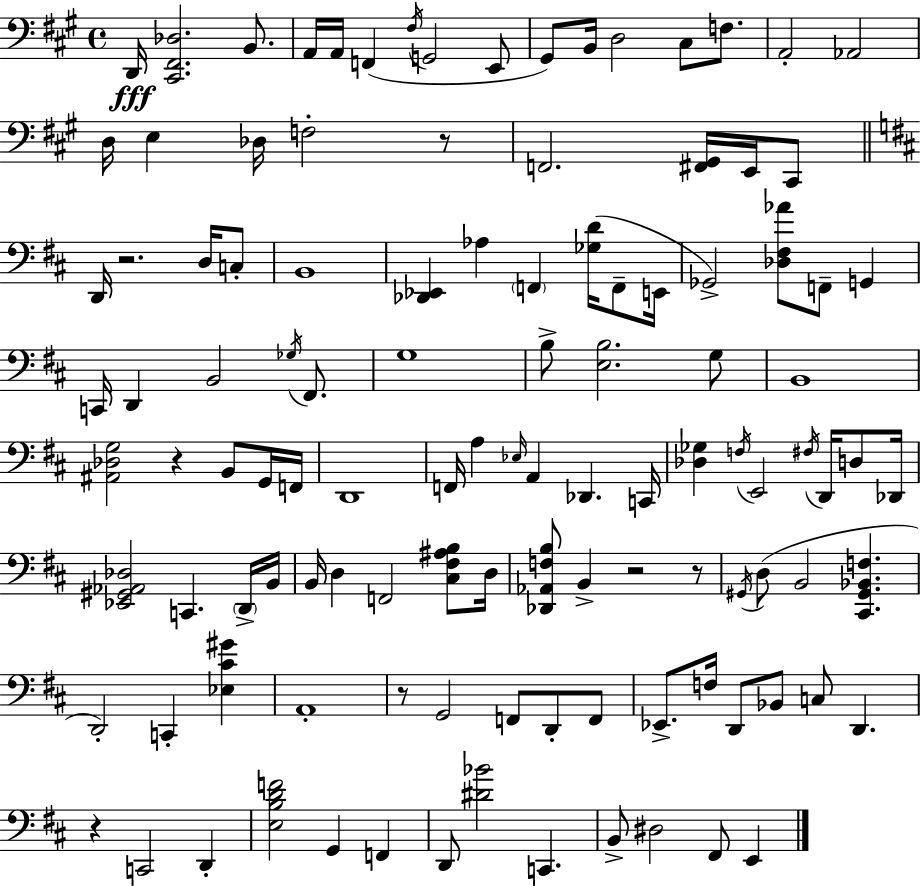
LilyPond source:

{
  \clef bass
  \time 4/4
  \defaultTimeSignature
  \key a \major
  d,16\fff <cis, fis, des>2. b,8. | a,16 a,16 f,4( \acciaccatura { fis16 } g,2 e,8 | gis,8) b,16 d2 cis8 f8. | a,2-. aes,2 | \break d16 e4 des16 f2-. r8 | f,2. <fis, gis,>16 e,16 cis,8 | \bar "||" \break \key b \minor d,16 r2. d16 c8-. | b,1 | <des, ees,>4 aes4 \parenthesize f,4 <ges d'>16( f,8-- e,16 | ges,2->) <des fis aes'>8 f,8-- g,4 | \break c,16 d,4 b,2 \acciaccatura { ges16 } fis,8. | g1 | b8-> <e b>2. g8 | b,1 | \break <ais, des g>2 r4 b,8 g,16 f,16 | d,1 | f,16 a4 \grace { ees16 } a,4 des,4. c,16 | <des ges>4 \acciaccatura { f16 } e,2 \acciaccatura { fis16 } d,16 d8 des,16 | \break <ees, gis, aes, des>2 c,4. \parenthesize d,16-> b,16 | b,16 d4 f,2 <cis fis ais b>8 d16 | <des, aes, f b>8 b,4-> r2 r8 | \acciaccatura { gis,16 } d8( b,2 <cis, gis, bes, f>4. | \break d,2-.) c,4-. <ees cis' gis'>4 | a,1-. | r8 g,2 f,8 d,8-. f,8 | ees,8.-> f16 d,8 bes,8 c8 d,4. | \break r4 c,2 d,4-. | <e b d' f'>2 g,4 f,4 | d,8 <dis' bes'>2 c,4. | b,8-> dis2 fis,8 e,4 | \break \bar "|."
}